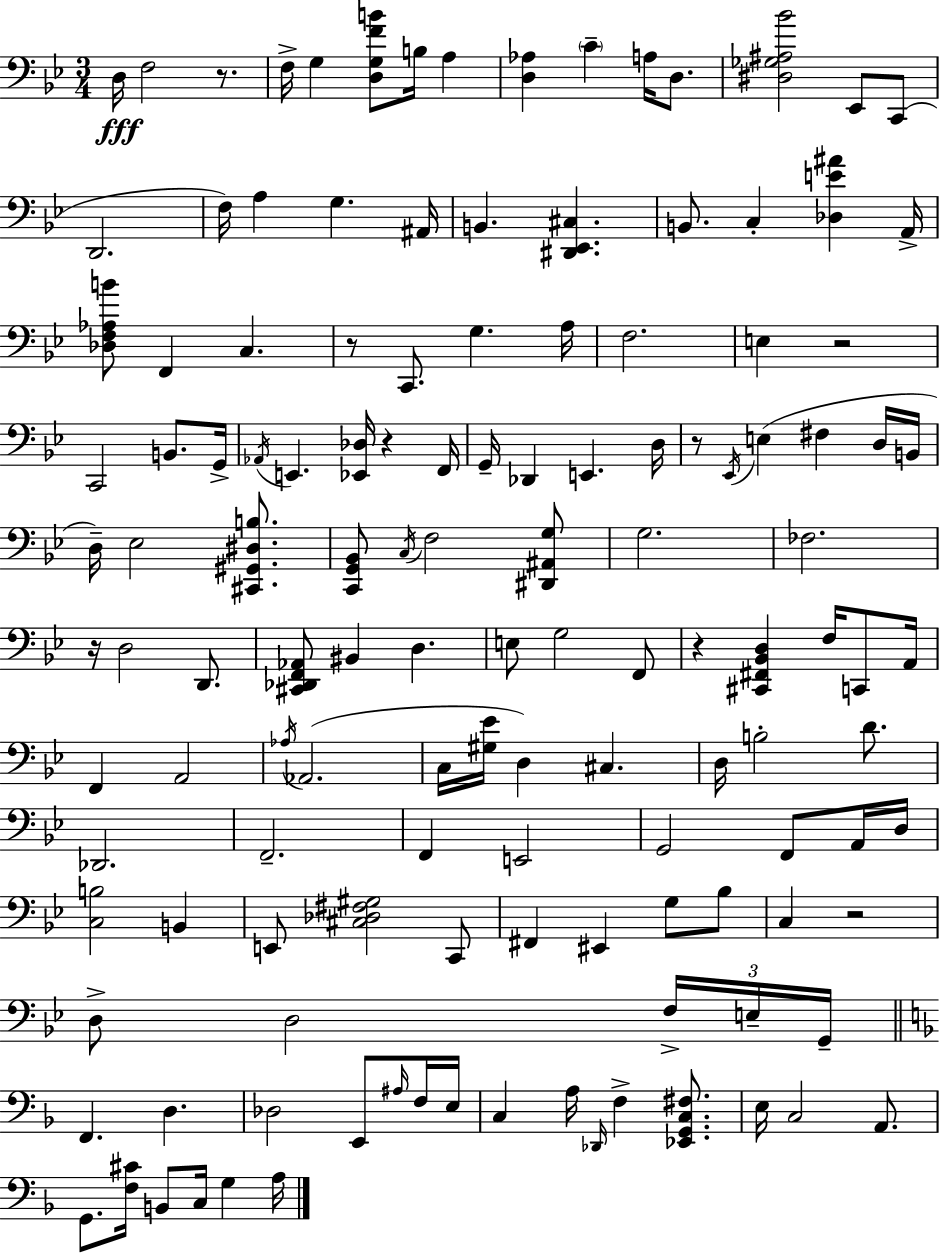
{
  \clef bass
  \numericTimeSignature
  \time 3/4
  \key bes \major
  d16\fff f2 r8. | f16-> g4 <d g f' b'>8 b16 a4 | <d aes>4 \parenthesize c'4-- a16 d8. | <dis ges ais bes'>2 ees,8 c,8( | \break d,2. | f16) a4 g4. ais,16 | b,4. <dis, ees, cis>4. | b,8. c4-. <des e' ais'>4 a,16-> | \break <des f aes b'>8 f,4 c4. | r8 c,8. g4. a16 | f2. | e4 r2 | \break c,2 b,8. g,16-> | \acciaccatura { aes,16 } e,4. <ees, des>16 r4 f,16 | g,16-- des,4 e,4. d16 | r8 \acciaccatura { ees,16 } e4( fis4 d16 b,16 | \break d16--) ees2 <cis, gis, dis b>8. | <c, g, bes,>8 \acciaccatura { c16 } f2 <dis, ais, g>8 | g2. | fes2. | \break r16 d2 d,8. | <cis, des, f, aes,>8 bis,4 d4. | e8 g2 f,8 | r4 <cis, fis, bes, d>4 f16 c,8 a,16 | \break f,4 a,2 | \acciaccatura { aes16 }( aes,2. | c16 <gis ees'>16 d4) cis4. | d16 b2-. d'8. | \break des,2. | f,2.-- | f,4 e,2 | g,2 f,8 a,16 d16 | \break <c b>2 b,4 | e,8 <cis des fis gis>2 c,8 | fis,4 eis,4 g8 bes8 | c4 r2 | \break d8-> d2 \tuplet 3/2 { f16-> e16-- g,16-- } | \bar "||" \break \key d \minor f,4. d4. | des2 e,8 \grace { ais16 } f16 e16 | c4 a16 \grace { des,16 } f4-> <ees, g, c fis>8. | e16 c2 a,8. | \break g,8. <f cis'>16 b,8 c16 g4 a16 | \bar "|."
}